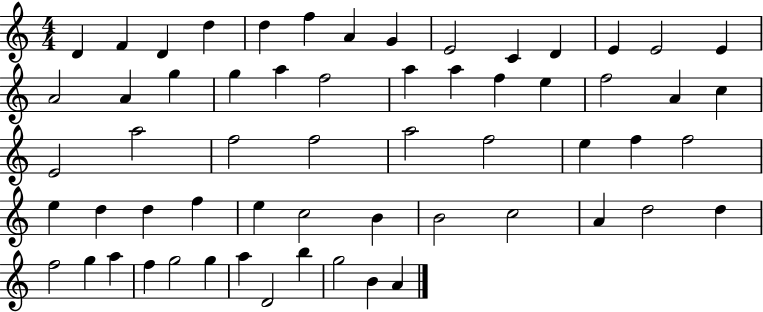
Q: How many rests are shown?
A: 0